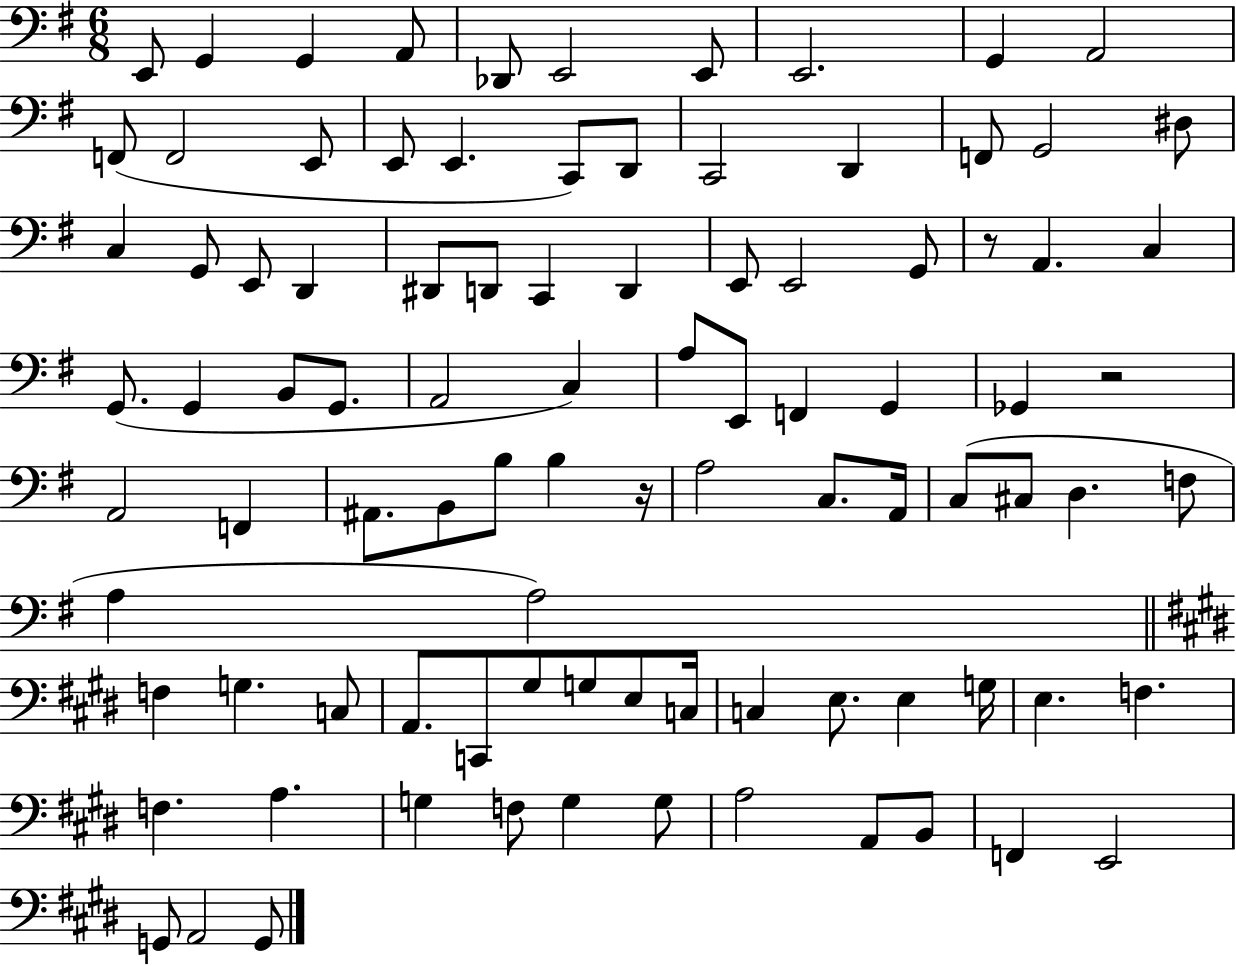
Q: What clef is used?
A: bass